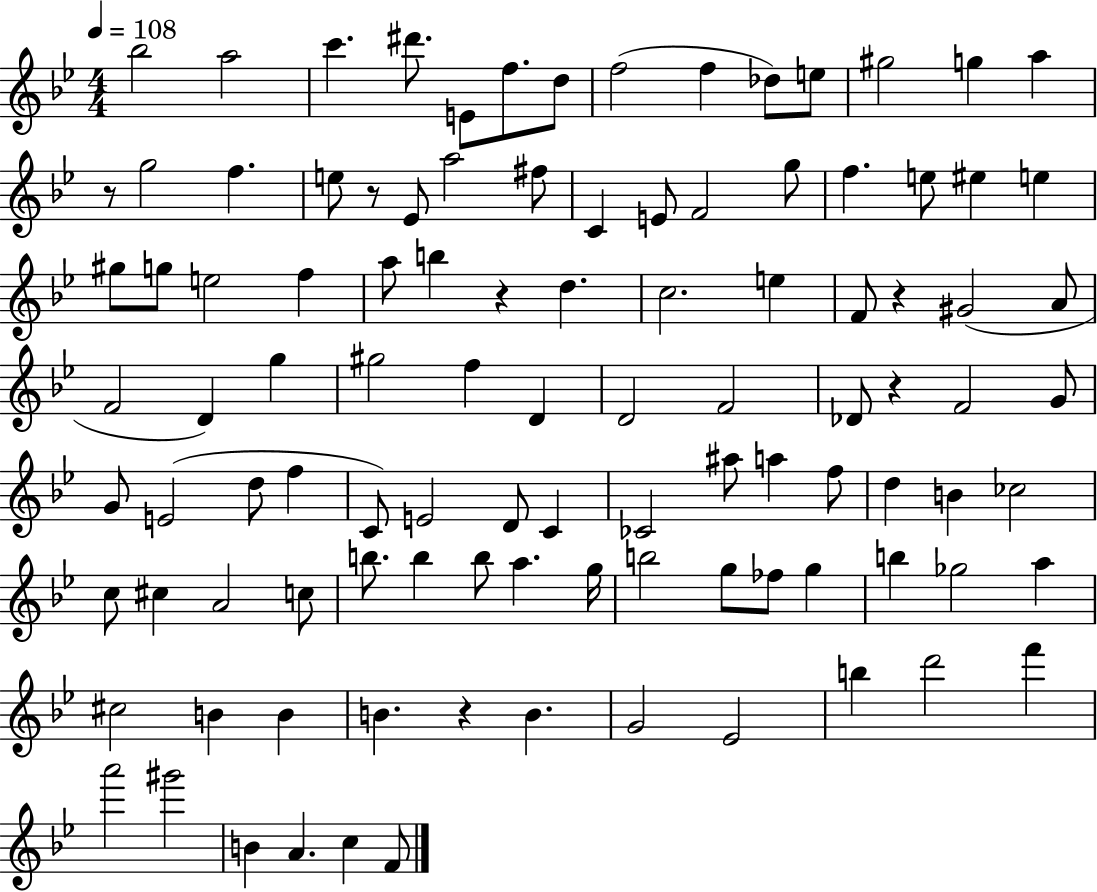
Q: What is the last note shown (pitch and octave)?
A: F4